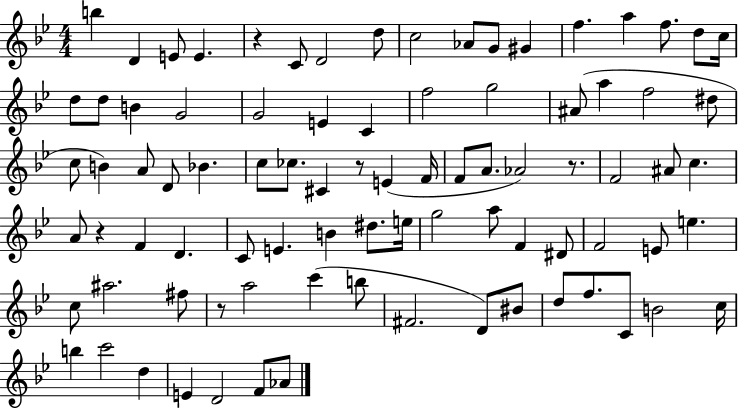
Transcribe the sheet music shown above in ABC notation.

X:1
T:
M:4/4
L:1/8
K:Bb
=b2 D2 =E =E3 | z2 C D4 d | c4 _A G ^G2 | f3 a2 f3/2 d c/2 |
d d =B2 G4 | G4 =E2 C2 | f4 g4 | (^A =a2 f4 ^d |
c =B2) A D _B3 | c _c3/2 ^C2 z (=E2 F/2 | F A3/2 _A4) z3/2 | F4 ^A c3 |
A z2 F2 D3 | C =E3 =B2 ^d3/2 =e/2 | g4 a F2 ^D | F4 =E =e3 |
c ^a6 ^f | z a4 (c'2 =b | ^F6 D) ^B | d f3/2 C =B4 c/2 |
=b2 c'4 d2 | =E2 D4 F _A |]